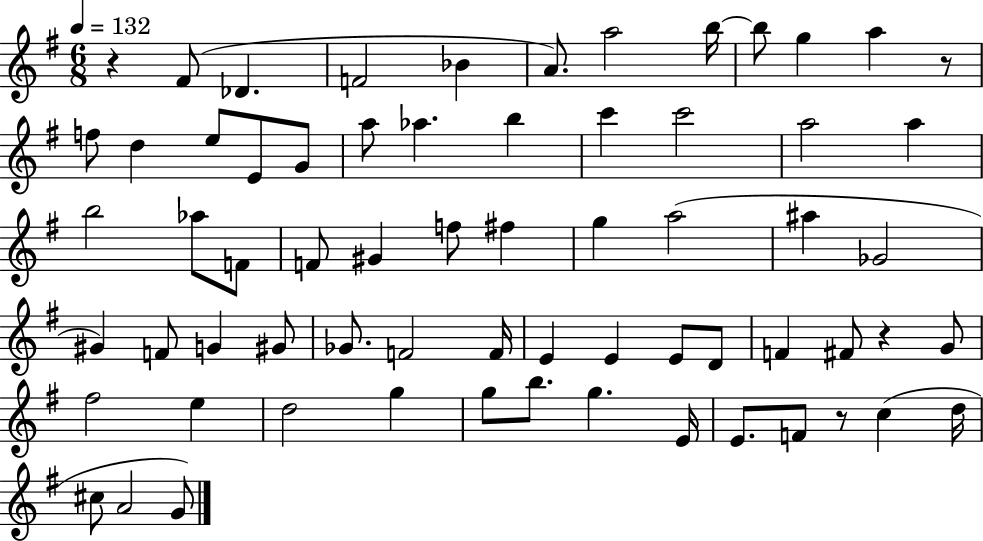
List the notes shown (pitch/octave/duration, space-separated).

R/q F#4/e Db4/q. F4/h Bb4/q A4/e. A5/h B5/s B5/e G5/q A5/q R/e F5/e D5/q E5/e E4/e G4/e A5/e Ab5/q. B5/q C6/q C6/h A5/h A5/q B5/h Ab5/e F4/e F4/e G#4/q F5/e F#5/q G5/q A5/h A#5/q Gb4/h G#4/q F4/e G4/q G#4/e Gb4/e. F4/h F4/s E4/q E4/q E4/e D4/e F4/q F#4/e R/q G4/e F#5/h E5/q D5/h G5/q G5/e B5/e. G5/q. E4/s E4/e. F4/e R/e C5/q D5/s C#5/e A4/h G4/e